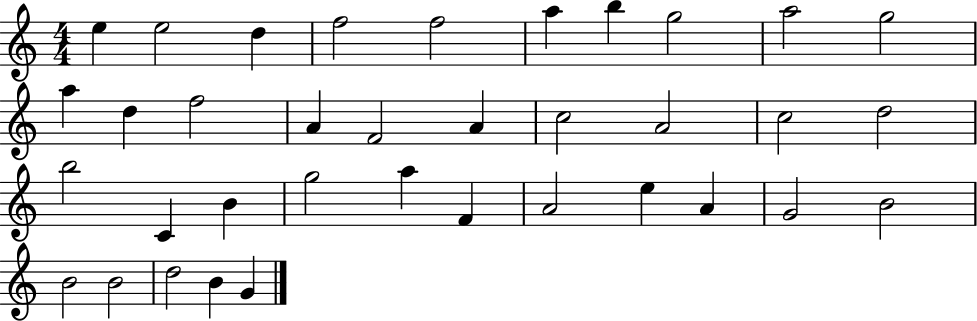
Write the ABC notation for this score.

X:1
T:
M:4/4
L:1/8
K:C
e2 e4 d2 | f4 f4 | a2 b2 g4 | a4 g4 |
a2 d2 f4 | A2 F4 A2 | c4 A4 | c4 d4 |
b4 C2 B2 | g4 a2 F2 | A4 e2 A2 | G4 B4 |
B4 B4 | d4 B2 G2 |]